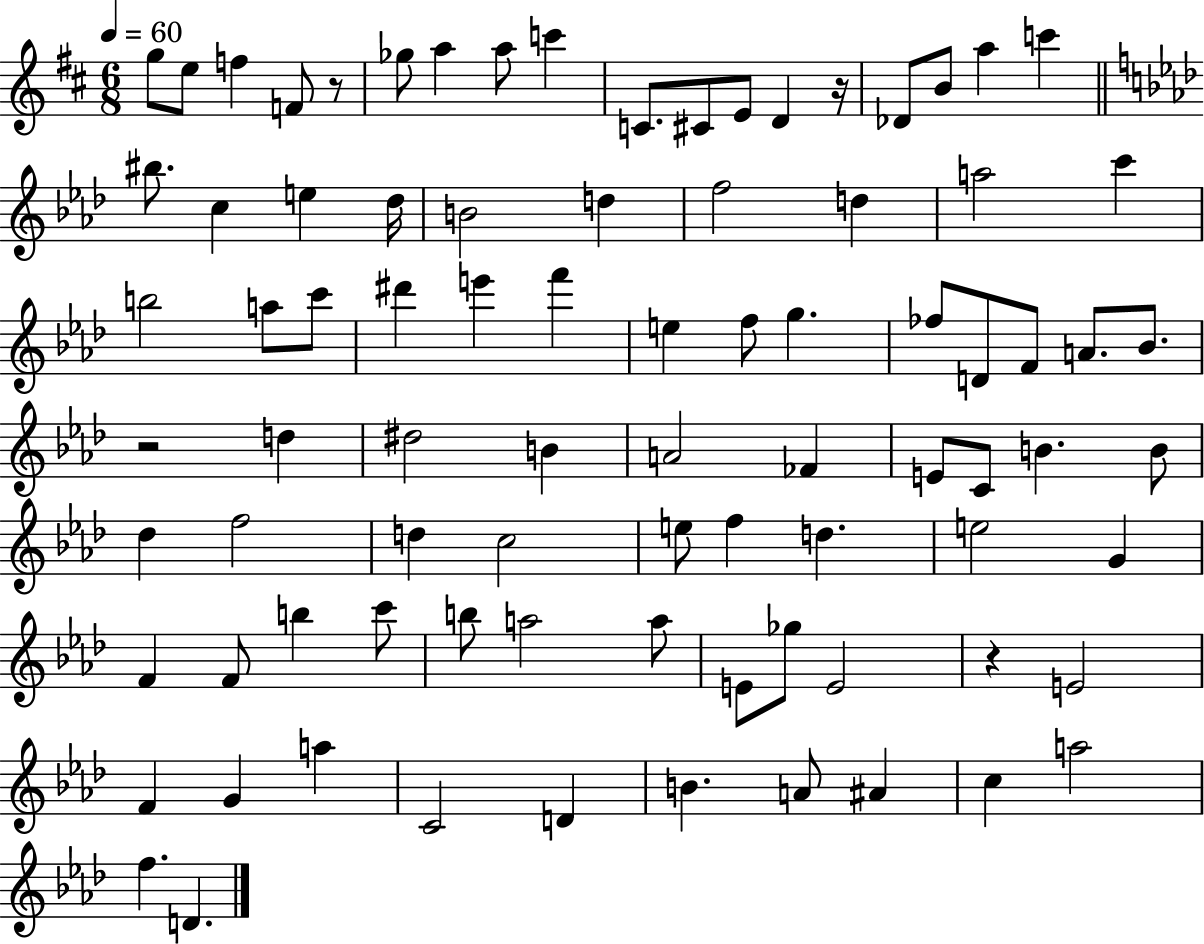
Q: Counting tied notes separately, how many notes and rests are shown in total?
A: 85